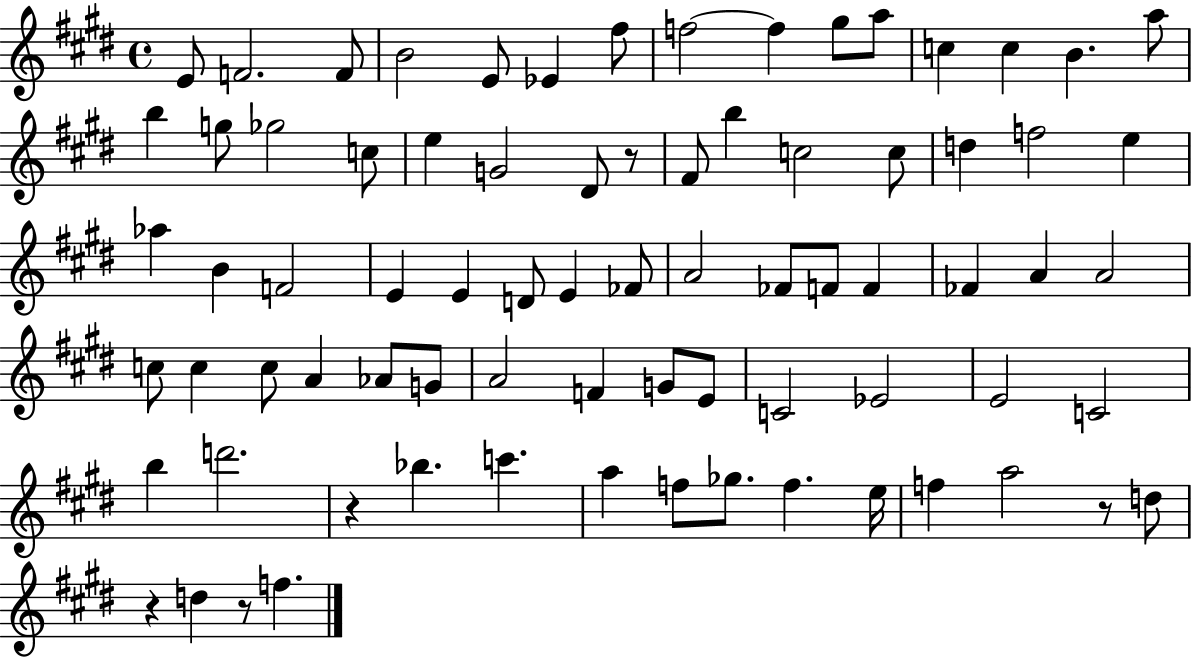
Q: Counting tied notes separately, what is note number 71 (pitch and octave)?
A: D5